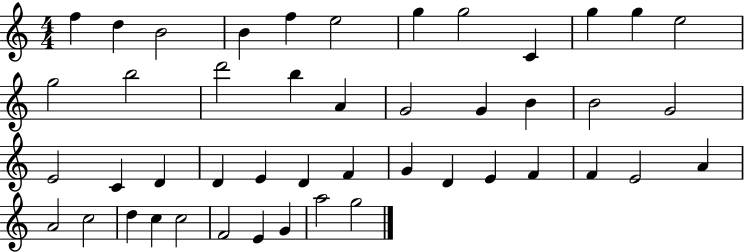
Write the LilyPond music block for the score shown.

{
  \clef treble
  \numericTimeSignature
  \time 4/4
  \key c \major
  f''4 d''4 b'2 | b'4 f''4 e''2 | g''4 g''2 c'4 | g''4 g''4 e''2 | \break g''2 b''2 | d'''2 b''4 a'4 | g'2 g'4 b'4 | b'2 g'2 | \break e'2 c'4 d'4 | d'4 e'4 d'4 f'4 | g'4 d'4 e'4 f'4 | f'4 e'2 a'4 | \break a'2 c''2 | d''4 c''4 c''2 | f'2 e'4 g'4 | a''2 g''2 | \break \bar "|."
}